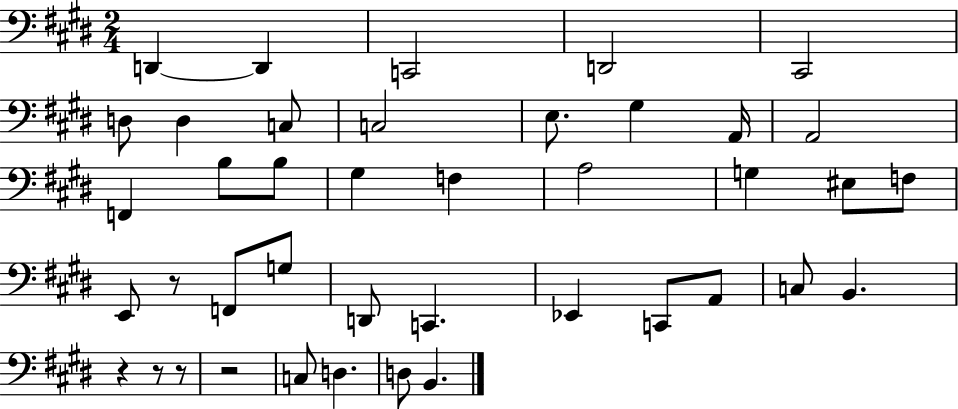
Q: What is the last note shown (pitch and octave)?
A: B2